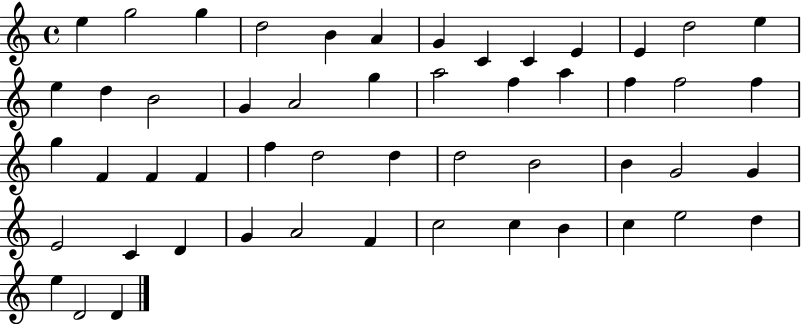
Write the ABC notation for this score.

X:1
T:
M:C
L:1/8
K:C
e2 g4 g2 | d4 B2 A2 | G2 C2 C2 E2 | E2 d4 e2 |
e2 d2 B4 | G2 A4 g2 | a4 f2 a2 | f2 f4 f2 |
g2 F2 F2 F2 | f2 d4 d2 | d4 B4 | B2 G4 G2 |
E4 C2 D2 | G2 A4 F2 | c4 c2 B2 | c2 e4 d2 |
e2 D4 D2 |]